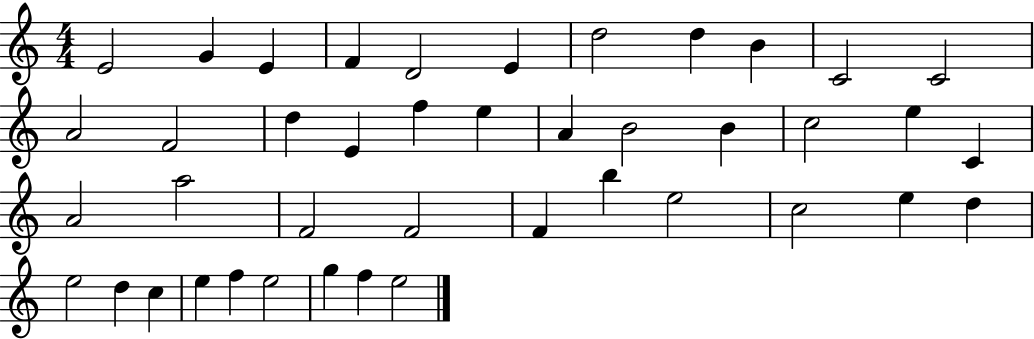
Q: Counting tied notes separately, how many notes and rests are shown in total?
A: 42